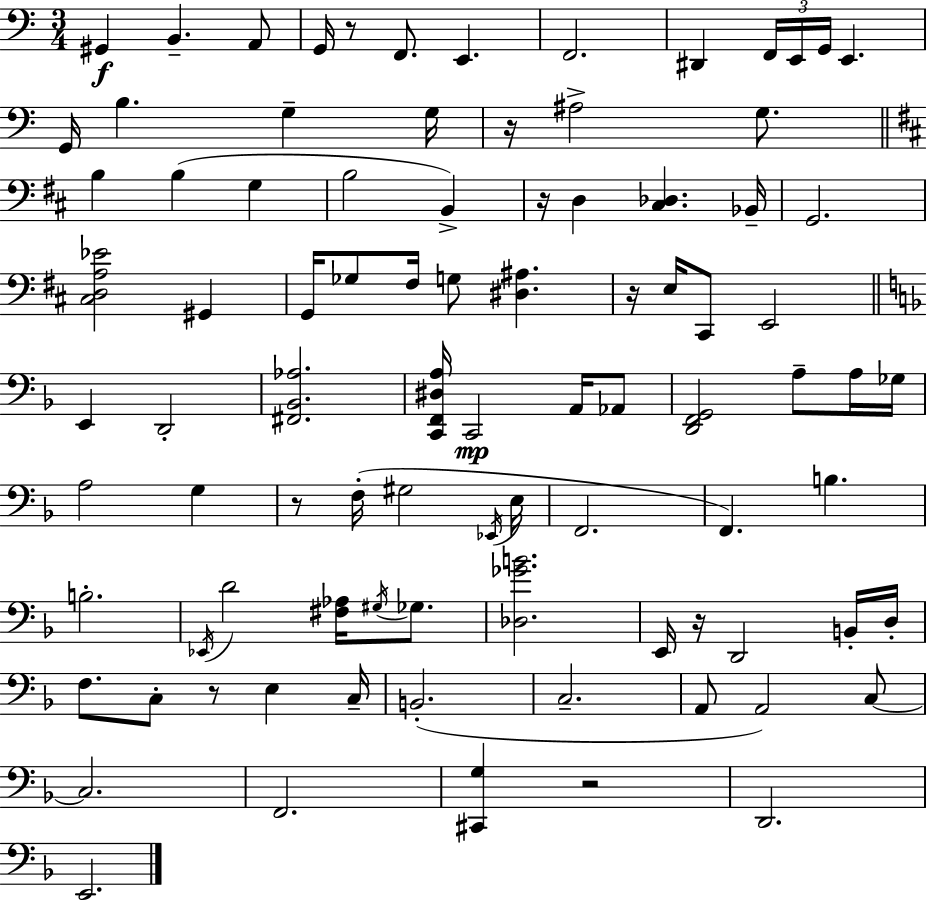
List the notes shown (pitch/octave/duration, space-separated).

G#2/q B2/q. A2/e G2/s R/e F2/e. E2/q. F2/h. D#2/q 3(F2/s E2/s G2/s) E2/q. G2/s B3/q. G3/q G3/s R/s A#3/h G3/e. B3/q B3/q G3/q B3/h B2/q R/s D3/q [C#3,Db3]/q. Bb2/s G2/h. [C#3,D3,A3,Eb4]/h G#2/q G2/s Gb3/e F#3/s G3/e [D#3,A#3]/q. R/s E3/s C#2/e E2/h E2/q D2/h [F#2,Bb2,Ab3]/h. [C2,F2,D#3,A3]/s C2/h A2/s Ab2/e [D2,F2,G2]/h A3/e A3/s Gb3/s A3/h G3/q R/e F3/s G#3/h {Eb2/s} E3/s F2/h. F2/q. B3/q. B3/h. {Eb2/s} D4/h [F#3,Ab3]/s {G#3/s} Gb3/e. [Db3,Gb4,B4]/h. E2/s R/s D2/h B2/s D3/s F3/e. C3/e R/e E3/q C3/s B2/h. C3/h. A2/e A2/h C3/e C3/h. F2/h. [C#2,G3]/q R/h D2/h. E2/h.